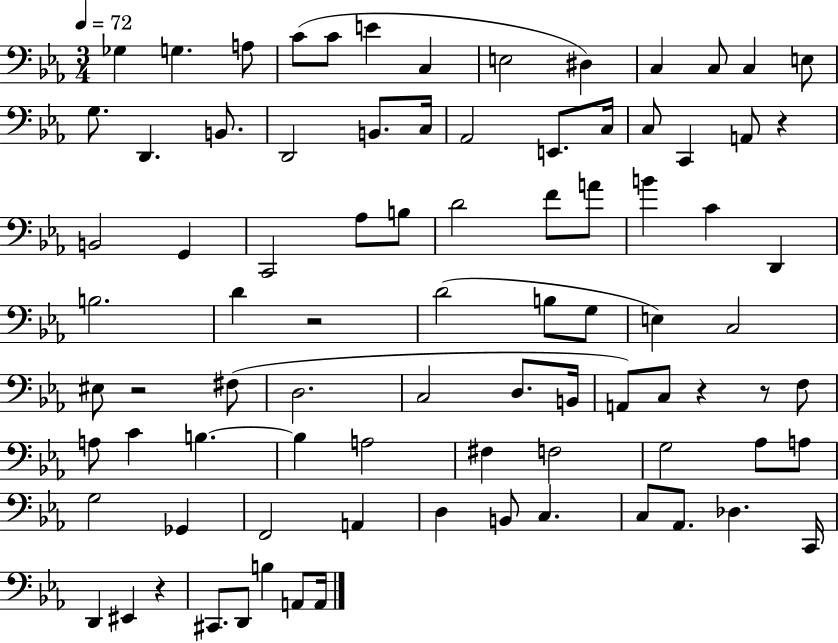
Gb3/q G3/q. A3/e C4/e C4/e E4/q C3/q E3/h D#3/q C3/q C3/e C3/q E3/e G3/e. D2/q. B2/e. D2/h B2/e. C3/s Ab2/h E2/e. C3/s C3/e C2/q A2/e R/q B2/h G2/q C2/h Ab3/e B3/e D4/h F4/e A4/e B4/q C4/q D2/q B3/h. D4/q R/h D4/h B3/e G3/e E3/q C3/h E#3/e R/h F#3/e D3/h. C3/h D3/e. B2/s A2/e C3/e R/q R/e F3/e A3/e C4/q B3/q. B3/q A3/h F#3/q F3/h G3/h Ab3/e A3/e G3/h Gb2/q F2/h A2/q D3/q B2/e C3/q. C3/e Ab2/e. Db3/q. C2/s D2/q E#2/q R/q C#2/e. D2/e B3/q A2/e A2/s